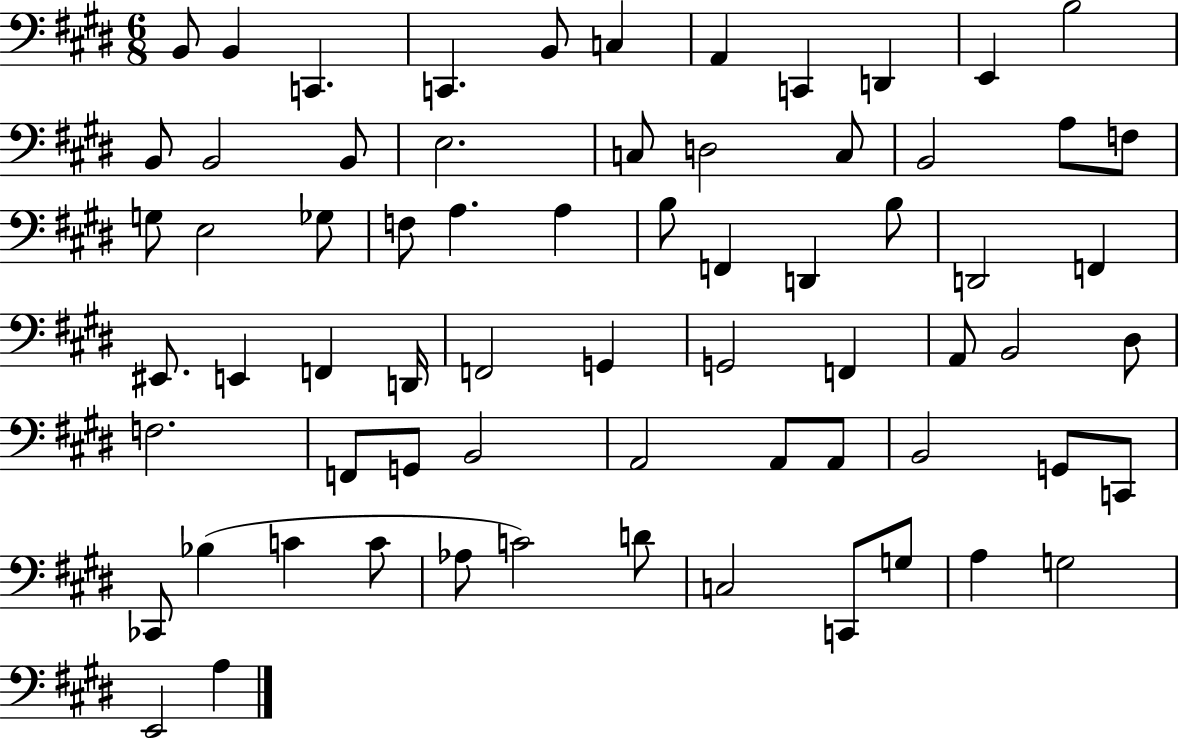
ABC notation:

X:1
T:
M:6/8
L:1/8
K:E clef=bass
B,, B,,2 =C,,3 | =C,,3 B,, =C,2 | A,,2 =C,,2 =D,,2 | E,,2 B,4 |
B,, B,,4 B,, | E,6 | =C, =D,4 =C, | B,,4 A, =F, |
=G, E,4 _G, | =F, A,3 A,2 | B, =F,,2 =D,,2 B, | =D,,4 =F,,2 |
^E,,3/2 =E,,2 =F,,2 =D,,/2 | =F,,4 =G,,2 | =G,,4 =F,,2 | A,, B,,4 D, |
=F,6 | =F,, =G,, B,,4 | A,,4 A,, A,, | B,,4 =G,, =C,, |
_C,, (_B,2 =C2 =C | _A, =C4) =D | =C,4 =C,, =G, | A,2 =G,4 |
E,,4 A,2 |]